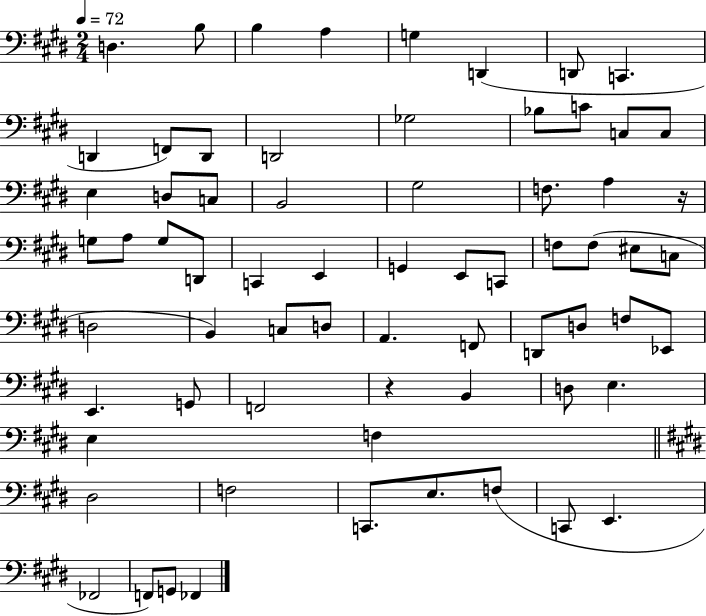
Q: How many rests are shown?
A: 2